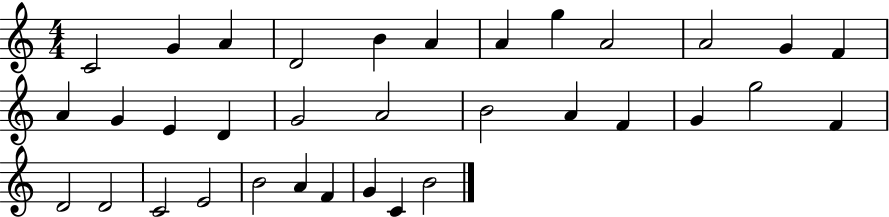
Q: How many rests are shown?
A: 0